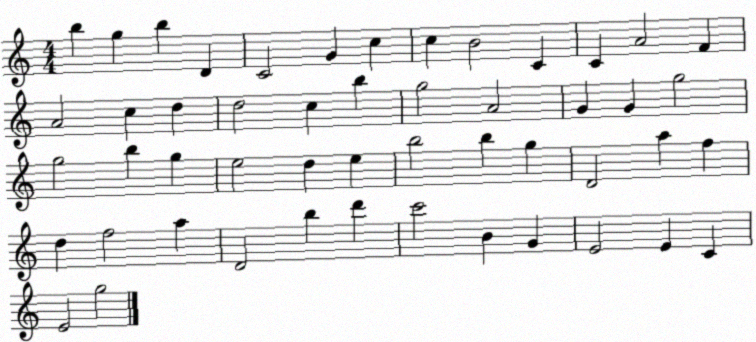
X:1
T:
M:4/4
L:1/8
K:C
b2 g2 b2 D2 | C4 G2 c2 | c2 B4 C2 | C2 A4 F2 |
A4 c2 d2 | d4 c2 b2 | g4 A4 | G2 G2 g4 |
g4 b2 g2 | e4 d2 e2 | b4 b2 g2 | D4 a2 f2 |
d2 f4 a2 | D4 b2 d'2 | c'4 B2 G2 | E4 E2 C2 |
E4 g4 |]